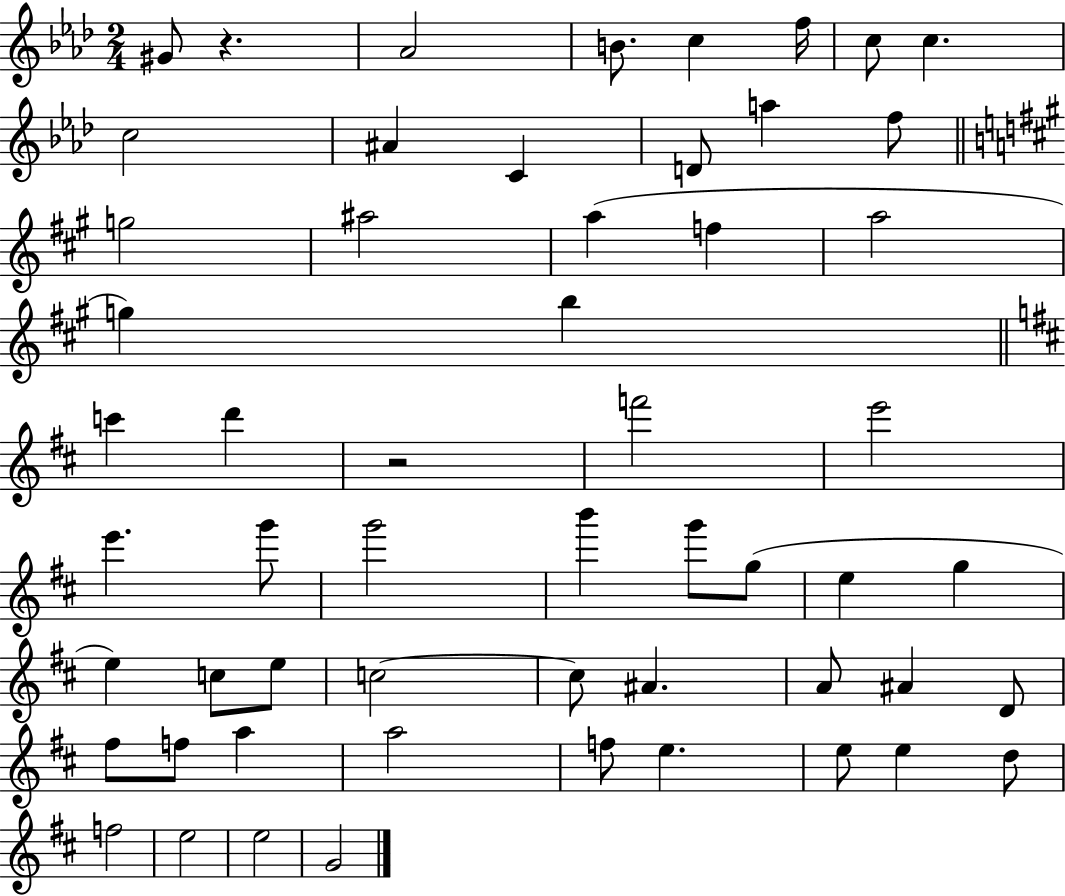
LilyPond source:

{
  \clef treble
  \numericTimeSignature
  \time 2/4
  \key aes \major
  gis'8 r4. | aes'2 | b'8. c''4 f''16 | c''8 c''4. | \break c''2 | ais'4 c'4 | d'8 a''4 f''8 | \bar "||" \break \key a \major g''2 | ais''2 | a''4( f''4 | a''2 | \break g''4) b''4 | \bar "||" \break \key d \major c'''4 d'''4 | r2 | f'''2 | e'''2 | \break e'''4. g'''8 | g'''2 | b'''4 g'''8 g''8( | e''4 g''4 | \break e''4) c''8 e''8 | c''2~ | c''8 ais'4. | a'8 ais'4 d'8 | \break fis''8 f''8 a''4 | a''2 | f''8 e''4. | e''8 e''4 d''8 | \break f''2 | e''2 | e''2 | g'2 | \break \bar "|."
}